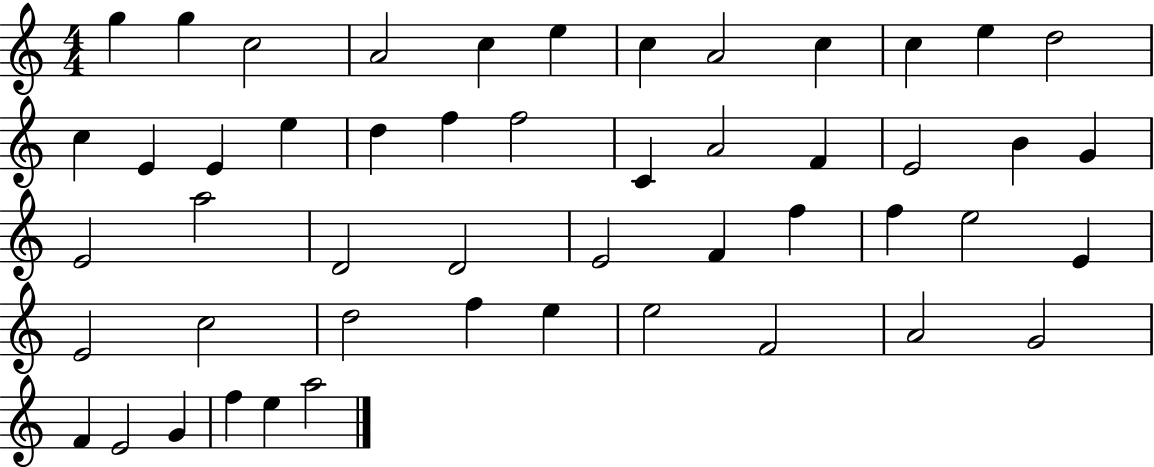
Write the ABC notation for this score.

X:1
T:
M:4/4
L:1/8
K:C
g2 g2 c4 | A4 c2 e2 | c2 A4 c2 | c2 e2 d4 |
c2 E2 E2 e2 | d2 f2 f4 | C2 A4 F2 | E4 B2 G2 |
E4 a4 | D4 D4 | E4 F2 f2 | f2 e4 E2 |
E4 c4 | d4 f2 e2 | e4 F4 | A4 G4 |
F2 E4 G2 | f2 e2 a4 |]